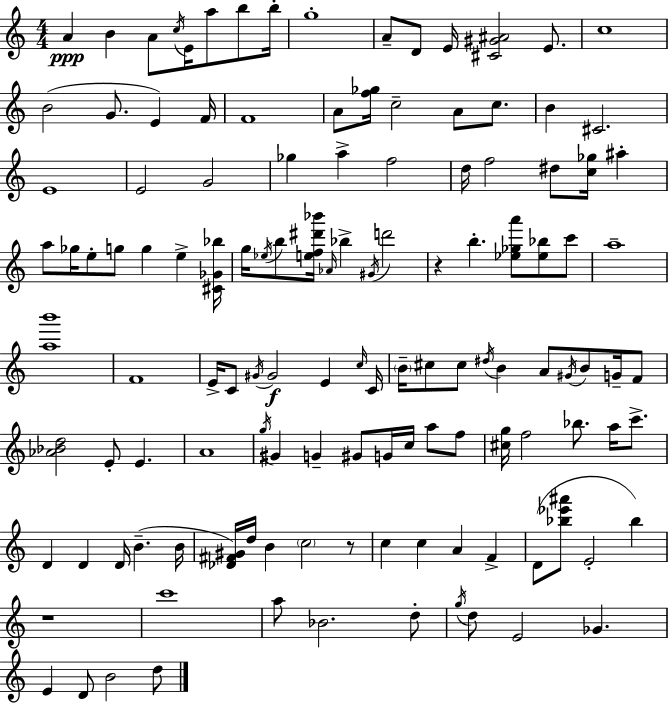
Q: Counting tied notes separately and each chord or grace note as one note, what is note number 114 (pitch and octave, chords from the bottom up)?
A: Bb4